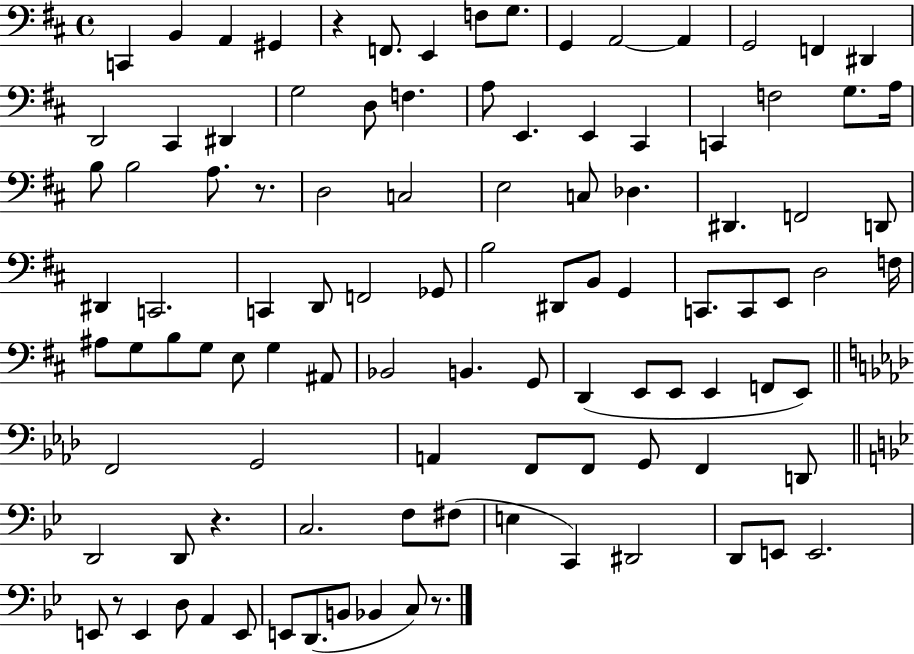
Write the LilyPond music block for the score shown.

{
  \clef bass
  \time 4/4
  \defaultTimeSignature
  \key d \major
  c,4 b,4 a,4 gis,4 | r4 f,8. e,4 f8 g8. | g,4 a,2~ a,4 | g,2 f,4 dis,4 | \break d,2 cis,4 dis,4 | g2 d8 f4. | a8 e,4. e,4 cis,4 | c,4 f2 g8. a16 | \break b8 b2 a8. r8. | d2 c2 | e2 c8 des4. | dis,4. f,2 d,8 | \break dis,4 c,2. | c,4 d,8 f,2 ges,8 | b2 dis,8 b,8 g,4 | c,8. c,8 e,8 d2 f16 | \break ais8 g8 b8 g8 e8 g4 ais,8 | bes,2 b,4. g,8 | d,4( e,8 e,8 e,4 f,8 e,8) | \bar "||" \break \key f \minor f,2 g,2 | a,4 f,8 f,8 g,8 f,4 d,8 | \bar "||" \break \key g \minor d,2 d,8 r4. | c2. f8 fis8( | e4 c,4) dis,2 | d,8 e,8 e,2. | \break e,8 r8 e,4 d8 a,4 e,8 | e,8 d,8.( b,8 bes,4 c8) r8. | \bar "|."
}